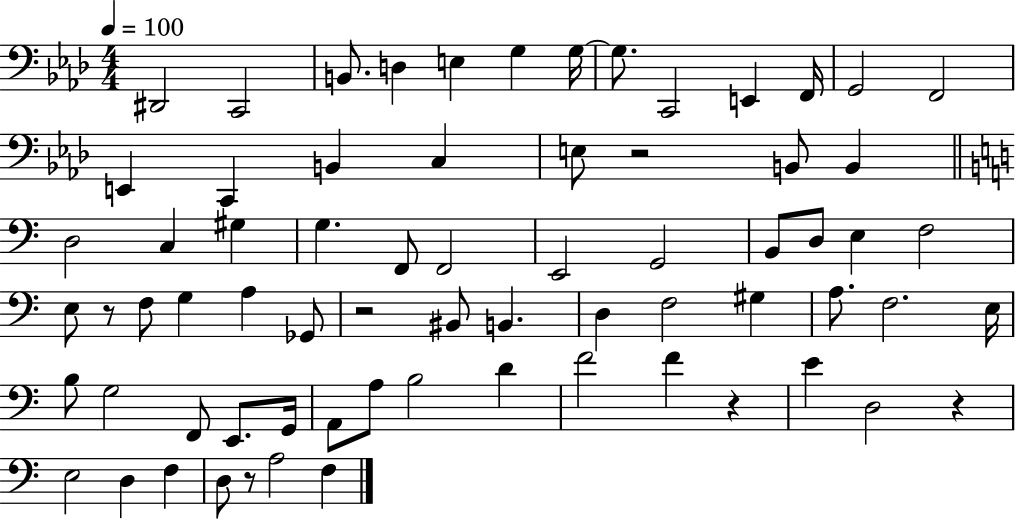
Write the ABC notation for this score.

X:1
T:
M:4/4
L:1/8
Q:1/4=100
K:Ab clef=bass
^D,,4 C,,4 | =B,,3/2 =D,2 =E,2 G,2 G,/2- | G,3/2 C,,4 =E,,2 F,,/2 | G,,4 F,,4 |
=E,,2 C,,2 =B,,2 C,2 | =E, z4 =B,, =B,,2 ||
K:Am clef=bass
D,4 C,2 ^G,2 | G,3 F,, F,,4 | E,,4 G,,4 | B,, D, E,2 F,4 |
E, z F, G,2 A,2 _G,, | z4 ^B,, =B,,3 | D,2 F,4 ^G,2 | A,3/2 F,6 E,/2 |
B, G,4 F,, E,,3/2 G,,/2 | A,, A, B,4 D2 | F4 F2 z2 | E2 D,4 z2 |
E,4 D,2 F,2 | D, z A,4 F,2 |]